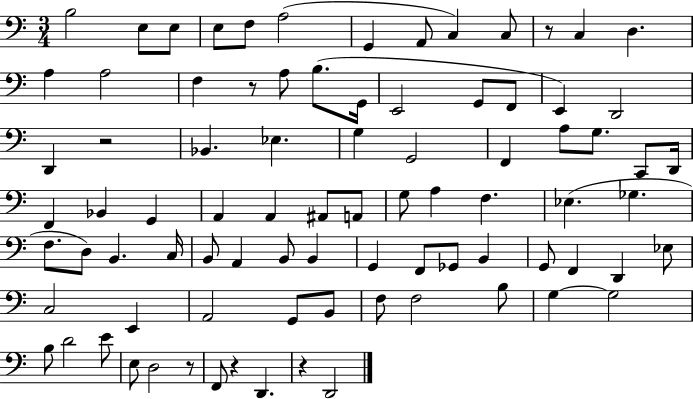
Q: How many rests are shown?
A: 6